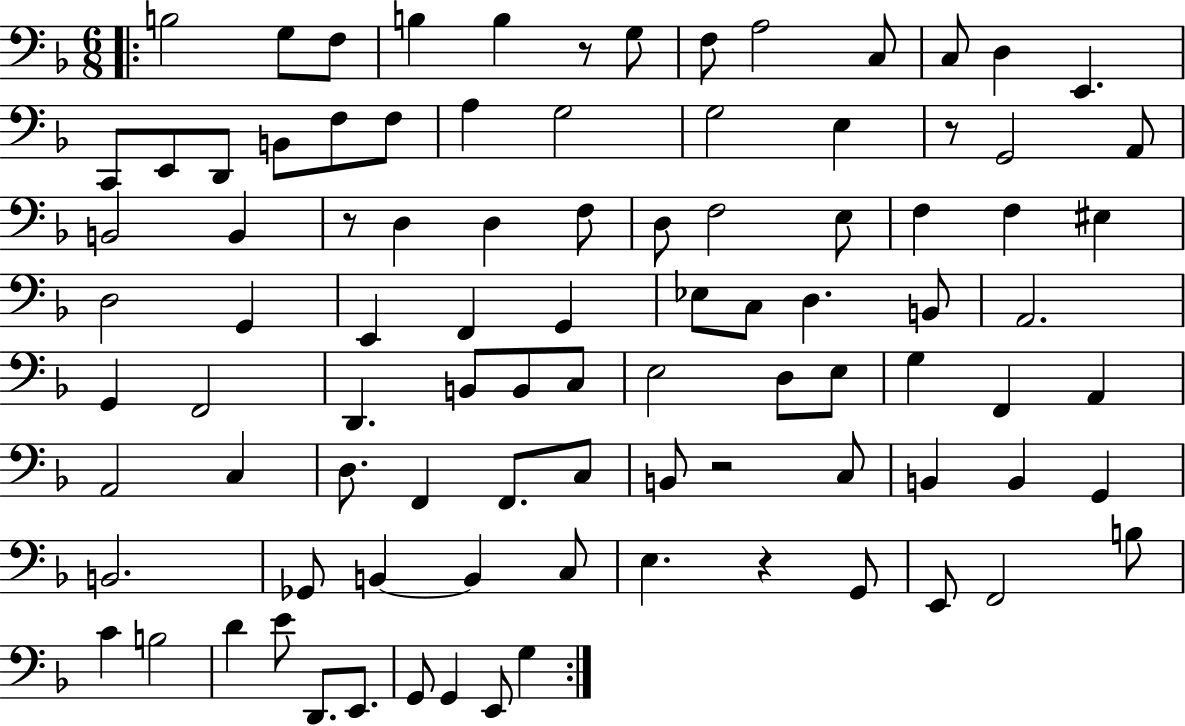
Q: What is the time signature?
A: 6/8